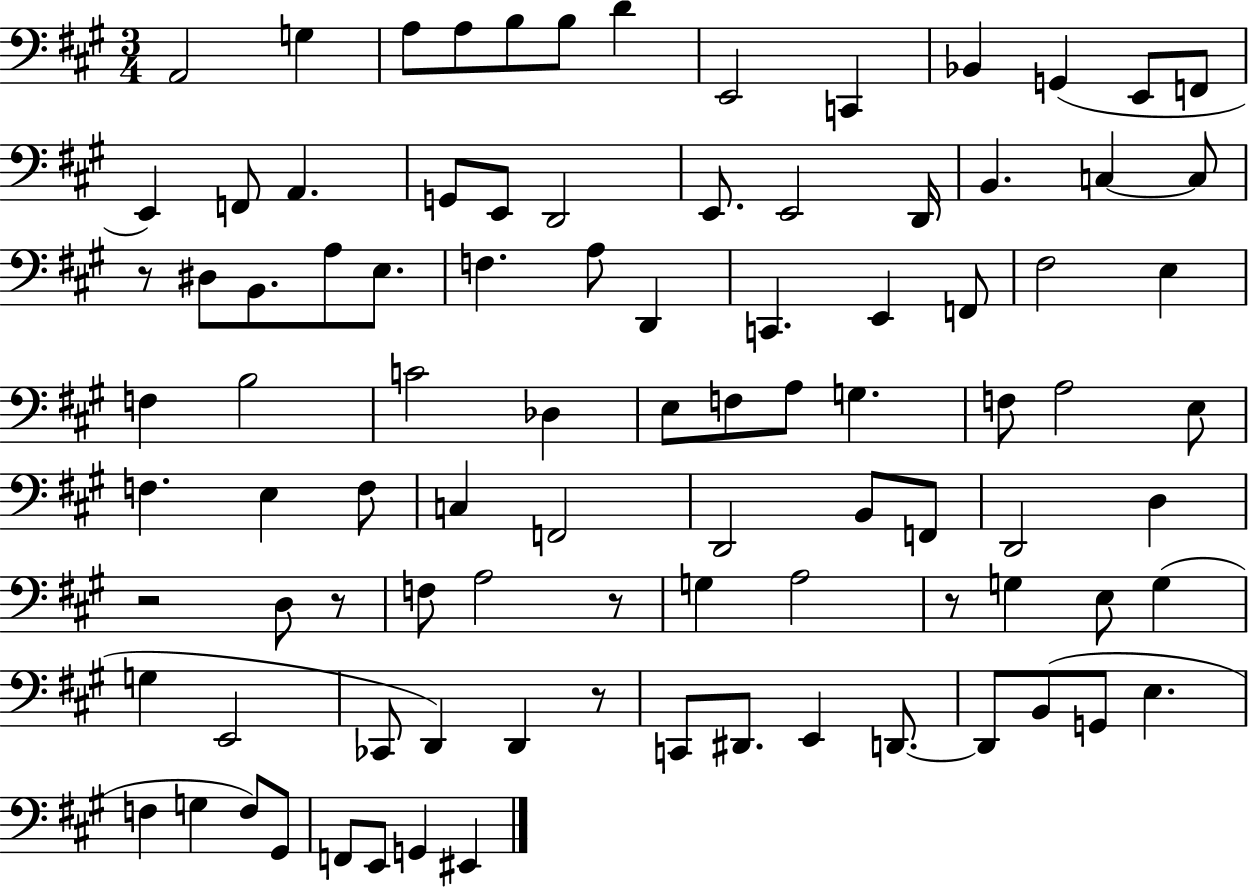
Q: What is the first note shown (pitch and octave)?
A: A2